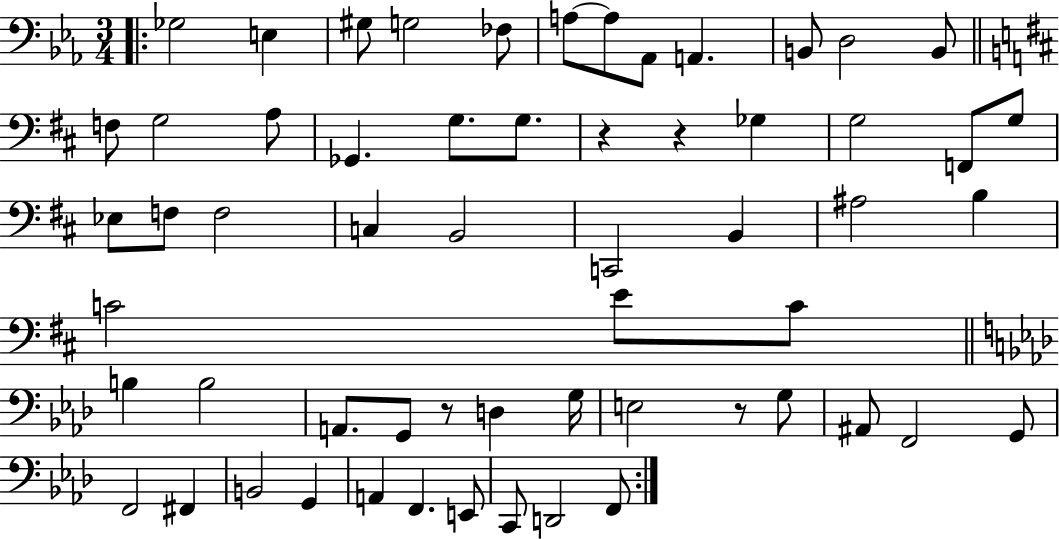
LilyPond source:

{
  \clef bass
  \numericTimeSignature
  \time 3/4
  \key ees \major
  \repeat volta 2 { \bar ".|:" ges2 e4 | gis8 g2 fes8 | a8~ a8 aes,8 a,4. | b,8 d2 b,8 | \break \bar "||" \break \key b \minor f8 g2 a8 | ges,4. g8. g8. | r4 r4 ges4 | g2 f,8 g8 | \break ees8 f8 f2 | c4 b,2 | c,2 b,4 | ais2 b4 | \break c'2 e'8 c'8 | \bar "||" \break \key aes \major b4 b2 | a,8. g,8 r8 d4 g16 | e2 r8 g8 | ais,8 f,2 g,8 | \break f,2 fis,4 | b,2 g,4 | a,4 f,4. e,8 | c,8 d,2 f,8 | \break }
}